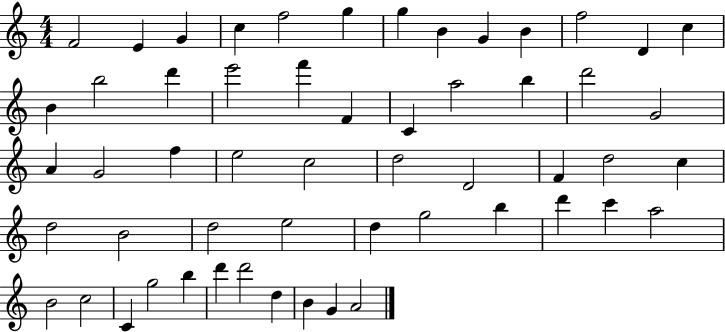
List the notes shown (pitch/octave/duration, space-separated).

F4/h E4/q G4/q C5/q F5/h G5/q G5/q B4/q G4/q B4/q F5/h D4/q C5/q B4/q B5/h D6/q E6/h F6/q F4/q C4/q A5/h B5/q D6/h G4/h A4/q G4/h F5/q E5/h C5/h D5/h D4/h F4/q D5/h C5/q D5/h B4/h D5/h E5/h D5/q G5/h B5/q D6/q C6/q A5/h B4/h C5/h C4/q G5/h B5/q D6/q D6/h D5/q B4/q G4/q A4/h